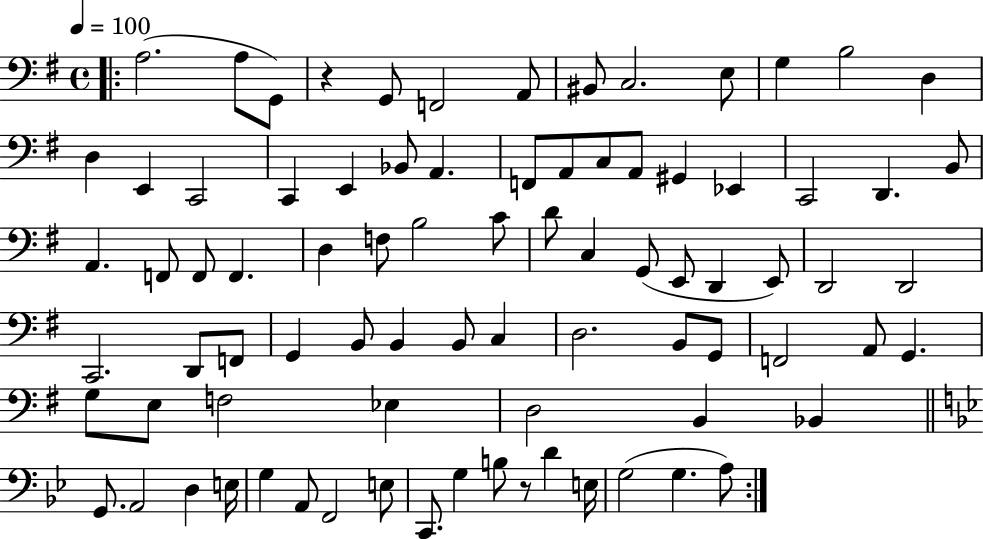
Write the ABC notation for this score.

X:1
T:
M:C
L:1/8
Q:1/4=100
K:G clef=bass
|: (A,6 A, G,,) | z2 G,, =F,,4 A,, | ^B,, C,6 E, | G,2 B,4 D,2 |
D,2 E,,2 C,,4 | C,,2 E,,2 _B,, A,,3 | =F,, A,, C, A,, ^G,,2 _E,,2 | C,,4 D,,3 B,, |
A,,3 =F,, =F,, =F,,3 | D,2 =F, B,4 C | D C,2 (G,, E,, D,,2 E,,) | D,,4 D,,4 |
C,,6 D,, =F,, | G,,2 B,, B,,2 B,, C,2 | D,6 B,, G,, | =F,,4 A,, G,,3 |
G, E, =F,4 _E,2 | D,4 B,,2 _B,,2 ||
K:Gm clef=bass
G,,3/2 A,,4 D,2 =E,/2 | G,2 A,, F,,4 =E, | C,,3/2 G,2 =B, z D2 =E,/2 | (G,4 G,3 A,) :|